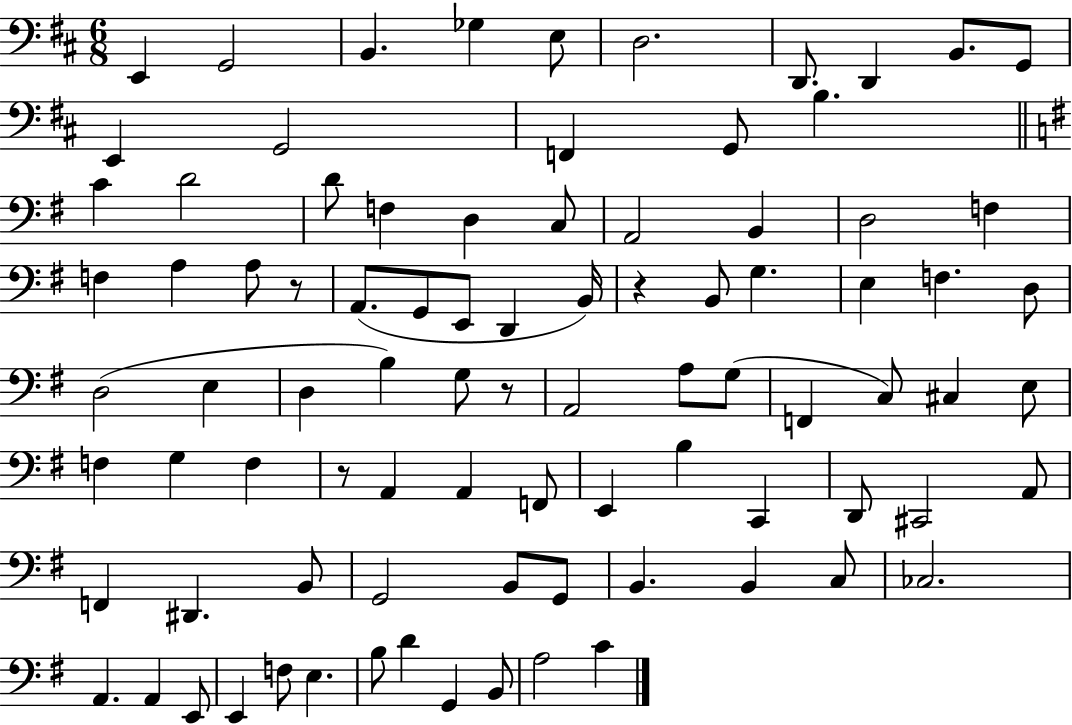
{
  \clef bass
  \numericTimeSignature
  \time 6/8
  \key d \major
  e,4 g,2 | b,4. ges4 e8 | d2. | d,8. d,4 b,8. g,8 | \break e,4 g,2 | f,4 g,8 b4. | \bar "||" \break \key g \major c'4 d'2 | d'8 f4 d4 c8 | a,2 b,4 | d2 f4 | \break f4 a4 a8 r8 | a,8.( g,8 e,8 d,4 b,16) | r4 b,8 g4. | e4 f4. d8 | \break d2( e4 | d4 b4) g8 r8 | a,2 a8 g8( | f,4 c8) cis4 e8 | \break f4 g4 f4 | r8 a,4 a,4 f,8 | e,4 b4 c,4 | d,8 cis,2 a,8 | \break f,4 dis,4. b,8 | g,2 b,8 g,8 | b,4. b,4 c8 | ces2. | \break a,4. a,4 e,8 | e,4 f8 e4. | b8 d'4 g,4 b,8 | a2 c'4 | \break \bar "|."
}